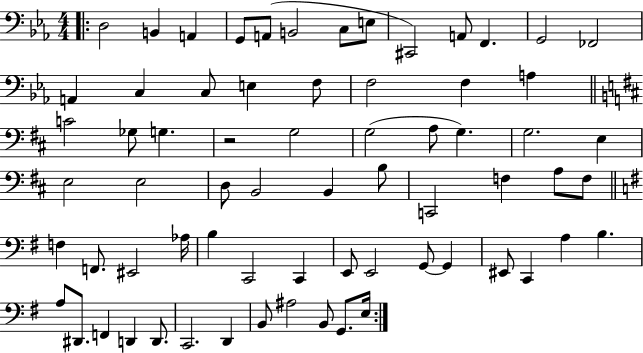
{
  \clef bass
  \numericTimeSignature
  \time 4/4
  \key ees \major
  \repeat volta 2 { \bar ".|:" d2 b,4 a,4 | g,8 a,8( b,2 c8 e8 | cis,2) a,8 f,4. | g,2 fes,2 | \break a,4 c4 c8 e4 f8 | f2 f4 a4 | \bar "||" \break \key b \minor c'2 ges8 g4. | r2 g2 | g2( a8 g4.) | g2. e4 | \break e2 e2 | d8 b,2 b,4 b8 | c,2 f4 a8 f8 | \bar "||" \break \key g \major f4 f,8. eis,2 aes16 | b4 c,2 c,4 | e,8 e,2 g,8~ g,4 | eis,8 c,4 a4 b4. | \break a8 dis,8. f,4 d,4 d,8. | c,2. d,4 | b,8 ais2 b,8 g,8. e16 | }
}